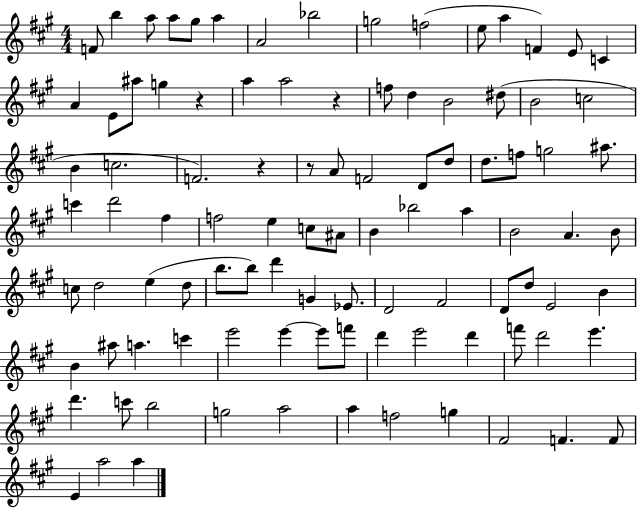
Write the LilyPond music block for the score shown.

{
  \clef treble
  \numericTimeSignature
  \time 4/4
  \key a \major
  f'8 b''4 a''8 a''8 gis''8 a''4 | a'2 bes''2 | g''2 f''2( | e''8 a''4 f'4) e'8 c'4 | \break a'4 e'8 ais''8 g''4 r4 | a''4 a''2 r4 | f''8 d''4 b'2 dis''8( | b'2 c''2 | \break b'4 c''2. | f'2.) r4 | r8 a'8 f'2 d'8 d''8 | d''8. f''8 g''2 ais''8. | \break c'''4 d'''2 fis''4 | f''2 e''4 c''8 ais'8 | b'4 bes''2 a''4 | b'2 a'4. b'8 | \break c''8 d''2 e''4( d''8 | b''8. b''8) d'''4 g'4 ees'8. | d'2 fis'2 | d'8 d''8 e'2 b'4 | \break b'4 ais''8 a''4. c'''4 | e'''2 e'''4~ e'''8 f'''8 | d'''4 e'''2 d'''4 | f'''8 d'''2 e'''4. | \break d'''4. c'''8 b''2 | g''2 a''2 | a''4 f''2 g''4 | fis'2 f'4. f'8 | \break e'4 a''2 a''4 | \bar "|."
}